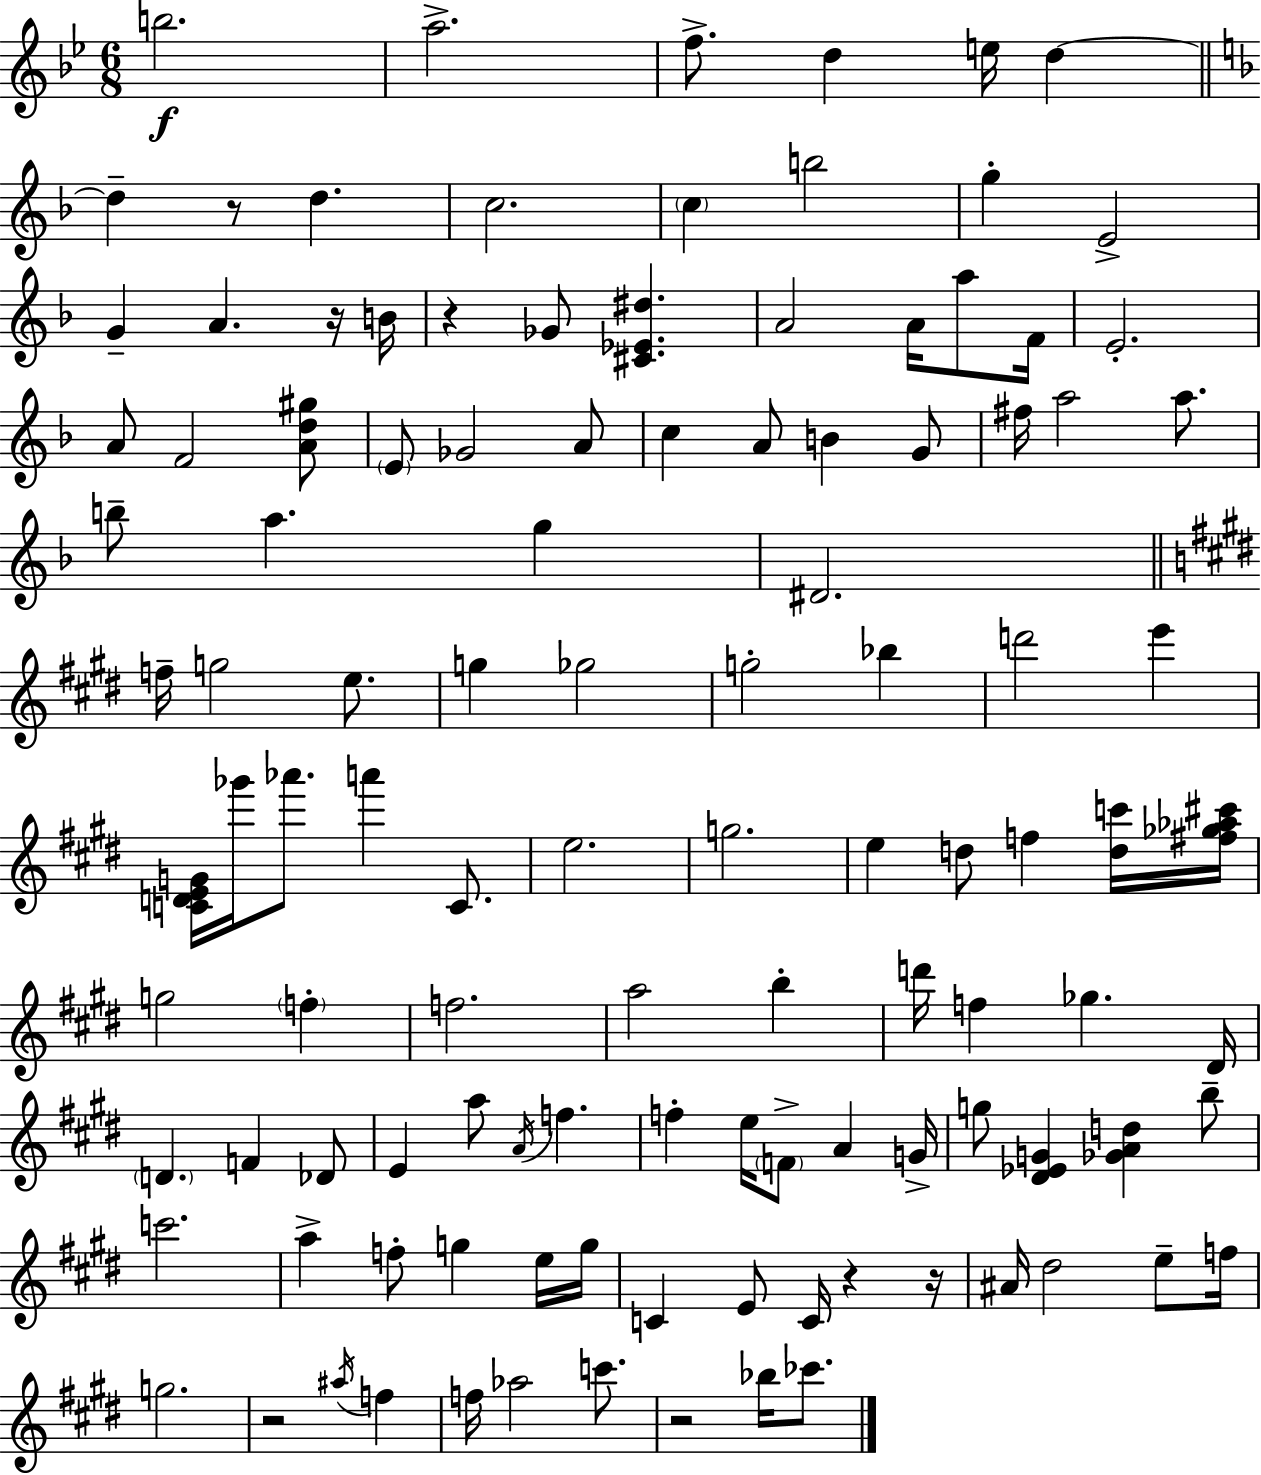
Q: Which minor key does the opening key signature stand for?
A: G minor